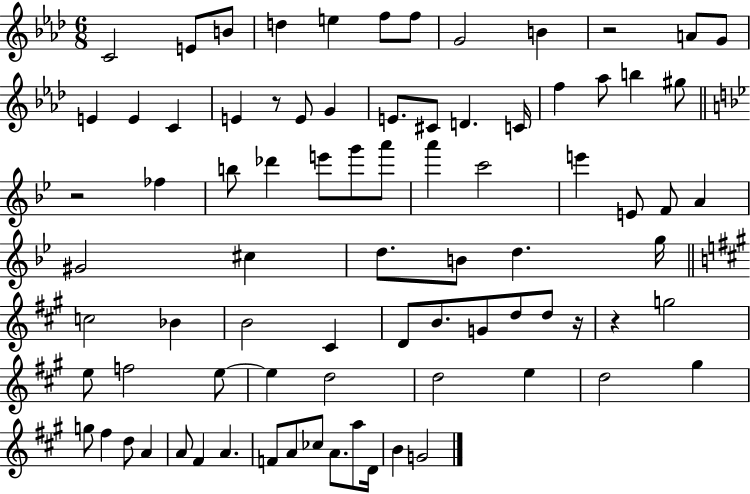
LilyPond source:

{
  \clef treble
  \numericTimeSignature
  \time 6/8
  \key aes \major
  c'2 e'8 b'8 | d''4 e''4 f''8 f''8 | g'2 b'4 | r2 a'8 g'8 | \break e'4 e'4 c'4 | e'4 r8 e'8 g'4 | e'8. cis'8 d'4. c'16 | f''4 aes''8 b''4 gis''8 | \break \bar "||" \break \key bes \major r2 fes''4 | b''8 des'''4 e'''8 g'''8 a'''8 | a'''4 c'''2 | e'''4 e'8 f'8 a'4 | \break gis'2 cis''4 | d''8. b'8 d''4. g''16 | \bar "||" \break \key a \major c''2 bes'4 | b'2 cis'4 | d'8 b'8. g'8 d''8 d''8 r16 | r4 g''2 | \break e''8 f''2 e''8~ | e''4 d''2 | d''2 e''4 | d''2 gis''4 | \break g''8 fis''4 d''8 a'4 | a'8 fis'4 a'4. | f'8 a'8 ces''8 a'8. a''8 d'16 | b'4 g'2 | \break \bar "|."
}